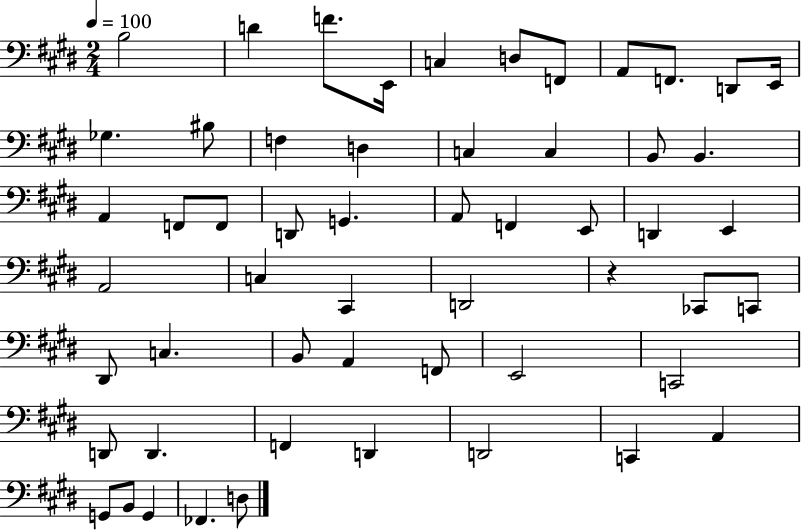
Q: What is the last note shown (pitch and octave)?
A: D3